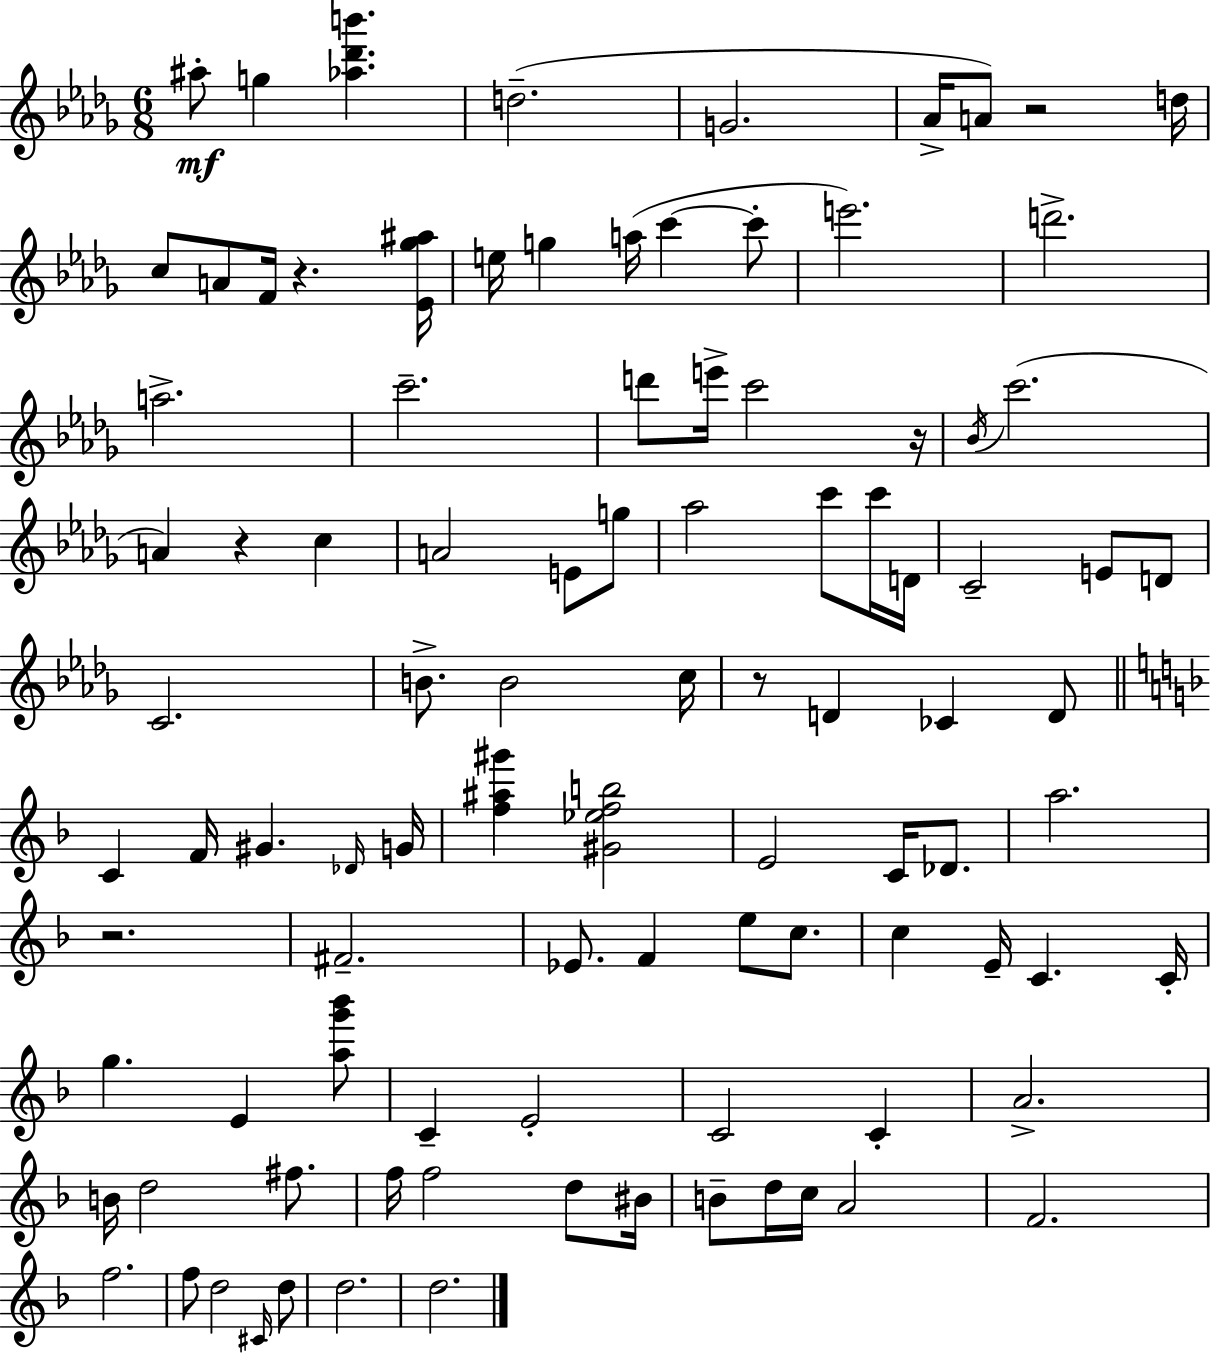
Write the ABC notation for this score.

X:1
T:
M:6/8
L:1/8
K:Bbm
!mf!.^a =g2 [_ad'=b']3 | (!tenuto!=d6 | =G6 | !accent!A/2 =A) z4 =d/2 |
c =A F/2 z3 [Eg^a]/2 | =e/2 =g2 (=a/2 c'2- .c' | =e'6) | !accent!=d'6 |
!accent!=a6 | !tenuto!c'6 | =d' !accent!=e'/2 c'4 z/2 | {/B/2} (c'6 |
=A2) z2 c2 | =A4 =E =g | a4 c' c'/2 =D/2 | !tenuto!C4 =E =D |
C6 | !accent!=B3/2 =B4 c/2 | z =D2 _C2 =D ||
K:Dm
C2 F/2 ^G3 {_D/2} =G/2 | [f^a^g']2 [^G_ef=b]4 | E4 C/2 _D3/2 | a6 |
z6 | !tenuto!^F6 | _E3/2 F2 =e c3/2 | c2 !tenuto!E/2 C3 .C/2 |
g3 E2 [ag'b'] | !tenuto!C2 .E4 | C4 .C2 | !accent!A6 |
=B/2 d4 ^f3/2 | f/2 f4 d ^B/2 | !tenuto!=B d/2 c/2 A4 | F6 |
f6 | f d4 {^C/2} d | d6 | d6 |]